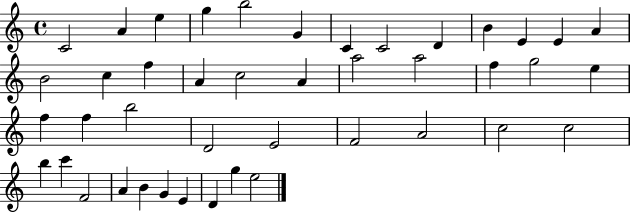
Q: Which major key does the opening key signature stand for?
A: C major